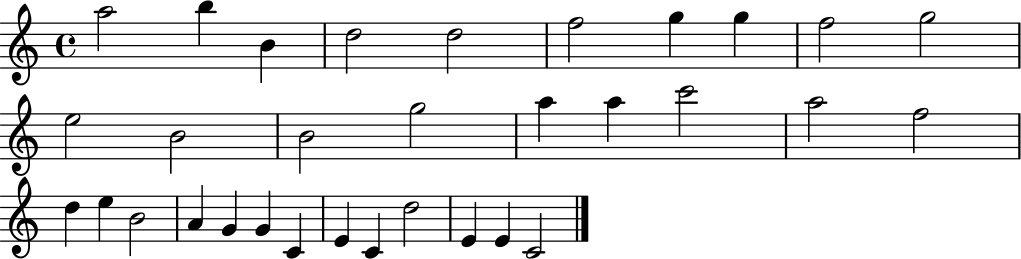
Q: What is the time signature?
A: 4/4